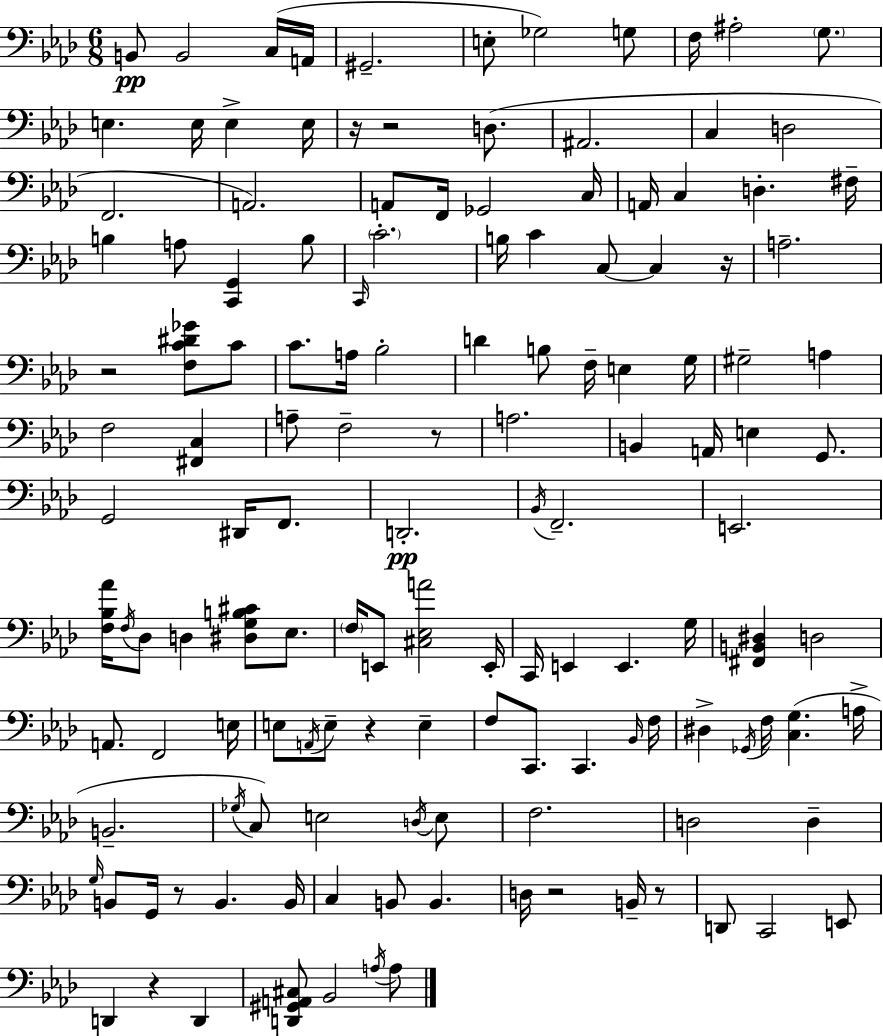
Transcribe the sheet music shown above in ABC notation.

X:1
T:
M:6/8
L:1/8
K:Fm clef=bass
!pp!=B,, =B,,4 (C,/2 =A,,/2 | !tenuto!^G,,6 | .=E, _G,4) =G, | F,/2 .^A,4 G,3/2 |
=E,3 =E,/2 !accent!=E,2 =E,/2 | z/2 z4 (=D,3/2 | ^A,,6 | C,2 =D,4 |
F,,6 | =A,,6) | =A,, F,,/2 _G,,4 C,/2 | =A,,/2 C,2 .=D,3 !tenuto!^F,/2 |
=B,2 =A, [C,,G,,]2 =B, | {C,,/2} .C6 | =B,/2 C2 C,- C,2 z/2 | !tenuto!=A,6 |
z4 [F,C^D_G] C | C3/2 =A,/2 .B,4 | =D2 =B, !tenuto!F,/2 =E,2 G,/2 | !tenuto!^G,4 =A,2 |
F,4 [^F,,C,]2 | !tenuto!=A, !tenuto!F,4 z | =A,6 | =B,,2 =A,,/2 =E,2 G,,3/2 |
G,,4 ^D,,/2 F,,3/2 | !pp!.=D,,6 | {/B,,/2} !tenuto!F,,6 | =E,,6 |
[F,B,A]/2 {/F,/2} D, =D,2 [^D,G,=B,^C] E,3/2 | F,/2 =E,, [^C,_E,=A]4 .=E,,/2 | C,,/2 =E,,2 =E,,3 G,/2 | [^F,,=B,,^D,]2 =D,4 |
=A,,3/2 F,,4 =E,/2 | =E, {/=A,,/2} !tenuto!=E, z2 !tenuto!=E,2 | F, C,,3/2 C,,3 {B,,/2} F,/2 | !accent!^D,2 {/_G,,/2} F,/2 ([C,=G,]3 !accent!=A,/2 |
!tenuto!=B,,6 | {/_G,/2} C,) =E,4 {/=D,/2} =E, | F,6 | =D,4 !tenuto!=D,2 |
{G,/2} =B,, G,,/2 z =B,,3 =B,,/2 | C,2 =B,, =B,,3 | =D,/2 z4 !tenuto!=B,,/2 z | =D,, C,,4 =E,, |
=D,,2 z2 =D,,2 | [=D,,^G,,=A,,^C,] B,,4 {/=A,/2} =A, |]